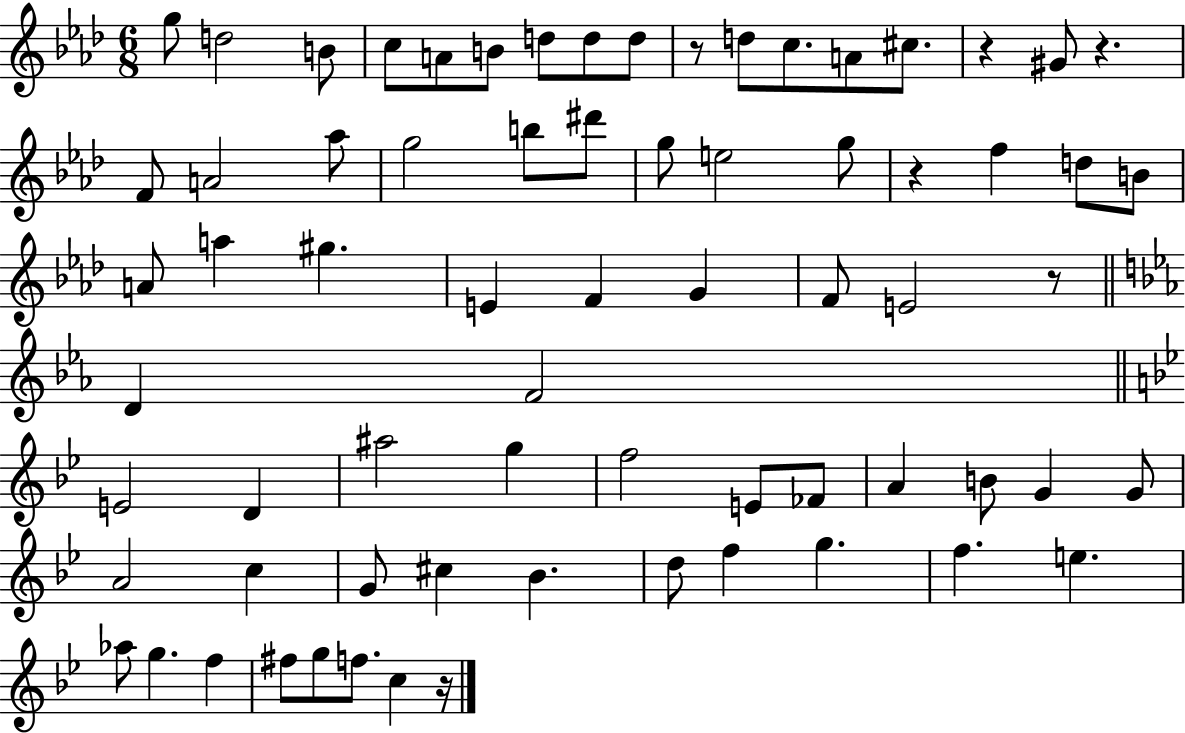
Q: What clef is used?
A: treble